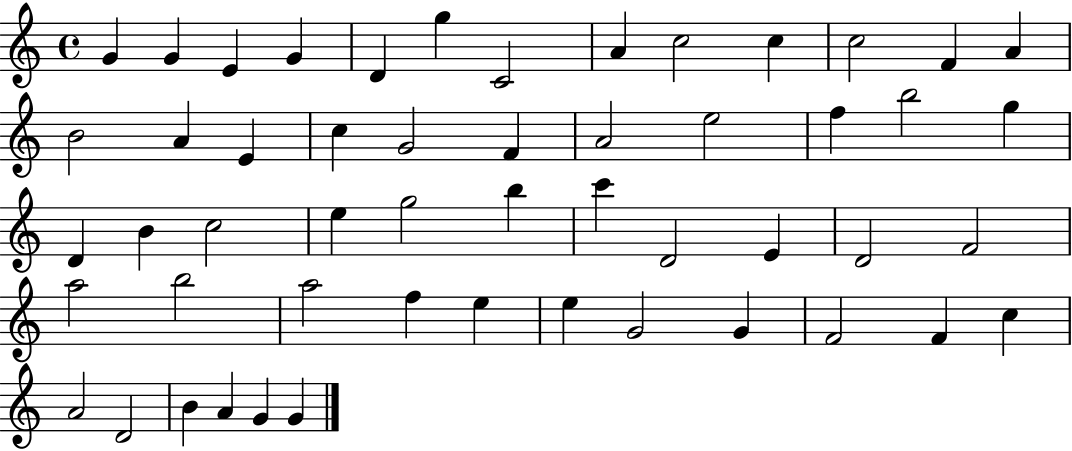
{
  \clef treble
  \time 4/4
  \defaultTimeSignature
  \key c \major
  g'4 g'4 e'4 g'4 | d'4 g''4 c'2 | a'4 c''2 c''4 | c''2 f'4 a'4 | \break b'2 a'4 e'4 | c''4 g'2 f'4 | a'2 e''2 | f''4 b''2 g''4 | \break d'4 b'4 c''2 | e''4 g''2 b''4 | c'''4 d'2 e'4 | d'2 f'2 | \break a''2 b''2 | a''2 f''4 e''4 | e''4 g'2 g'4 | f'2 f'4 c''4 | \break a'2 d'2 | b'4 a'4 g'4 g'4 | \bar "|."
}